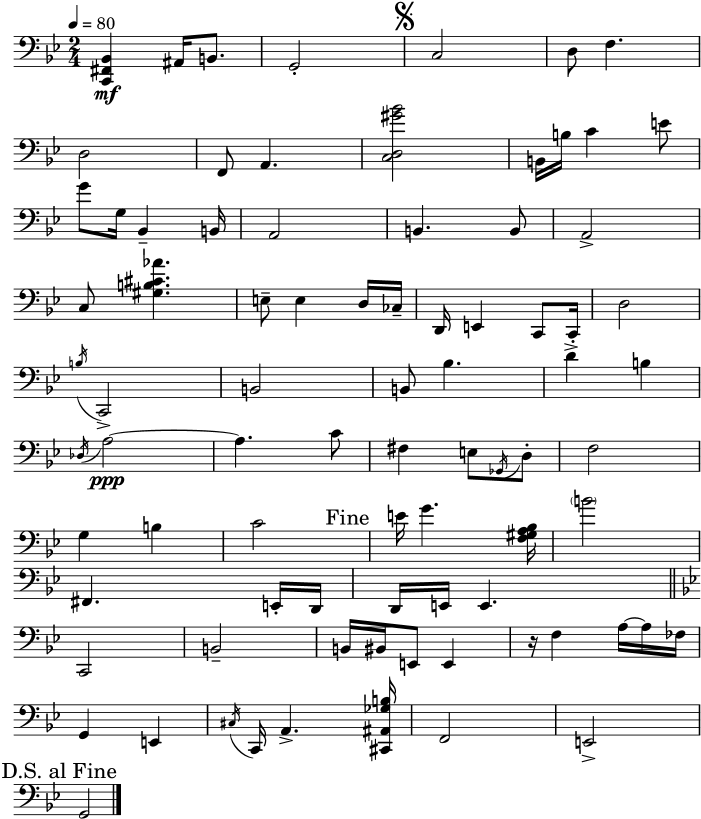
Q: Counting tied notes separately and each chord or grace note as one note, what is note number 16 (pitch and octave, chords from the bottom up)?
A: G4